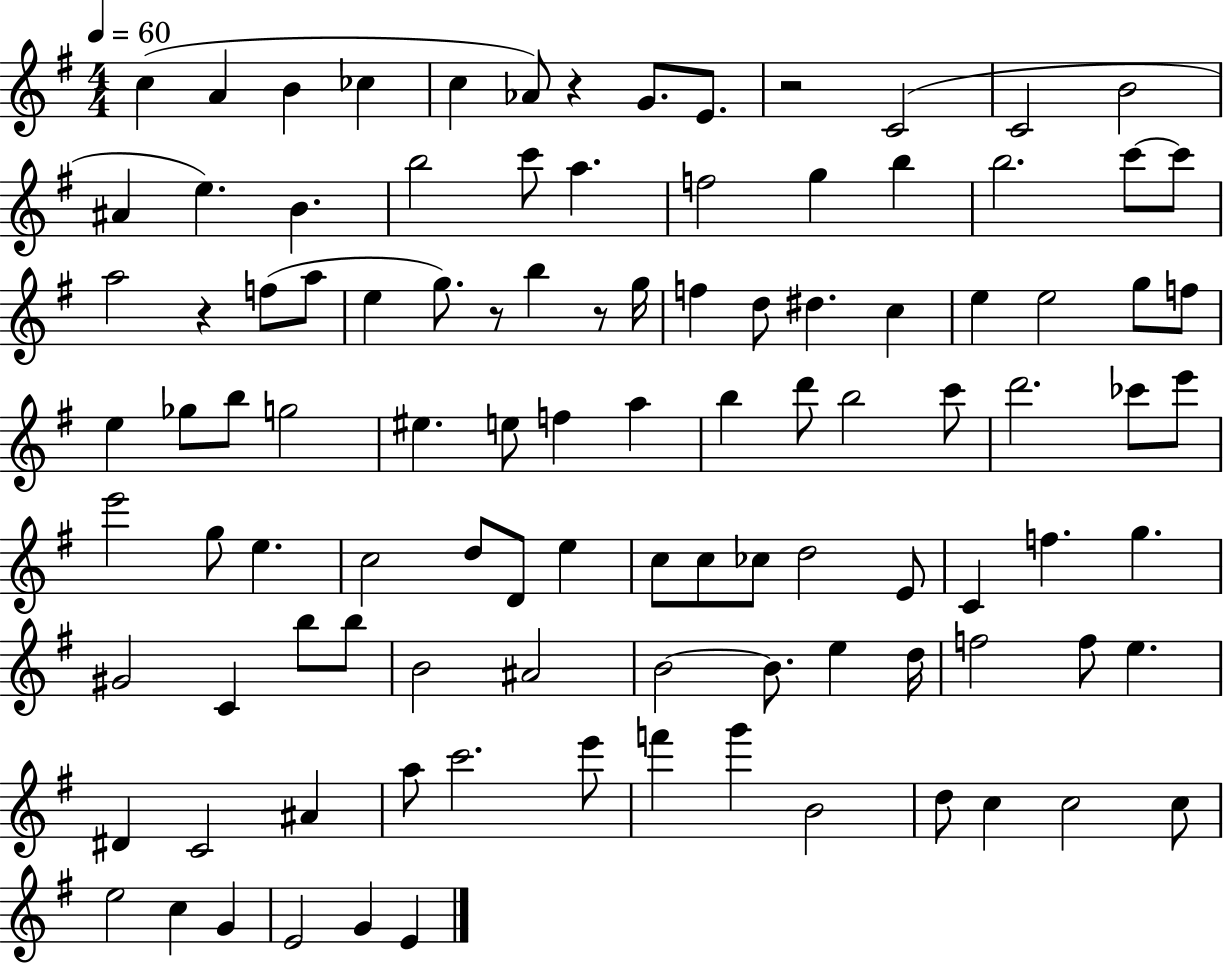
X:1
T:
M:4/4
L:1/8
Q:1/4=60
K:G
(c2 A2 B2 _c2 | c2 _A) z2 G3/2 E3/2 | z4 (C4 | C4 B4 |
^A2 e3) B3 | b4 c' a3 | =f4 g2 b2 | b6 c'- c' |
a4 z2 (=f a | e2 g3/2) z b2 z g/2 | =f2 d ^d3 c2 | e2 e4 g =f |
e2 _g b =g4 | ^e3 =e =f2 a2 | b2 d' b4 c' | d'6 _c' e' |
e'4 g e3 | c4 d D e2 | c c _c d4 E | C2 =f3 g3 |
^G4 C2 b b | B4 ^A4 | B4- B3/2 e2 d/2 | =f4 =f e3 |
^D2 C4 ^A2 | a c'6 e' | =f'2 g'2 B4 | d c2 c4 c |
e4 c2 G2 | E4 G2 E2 |]